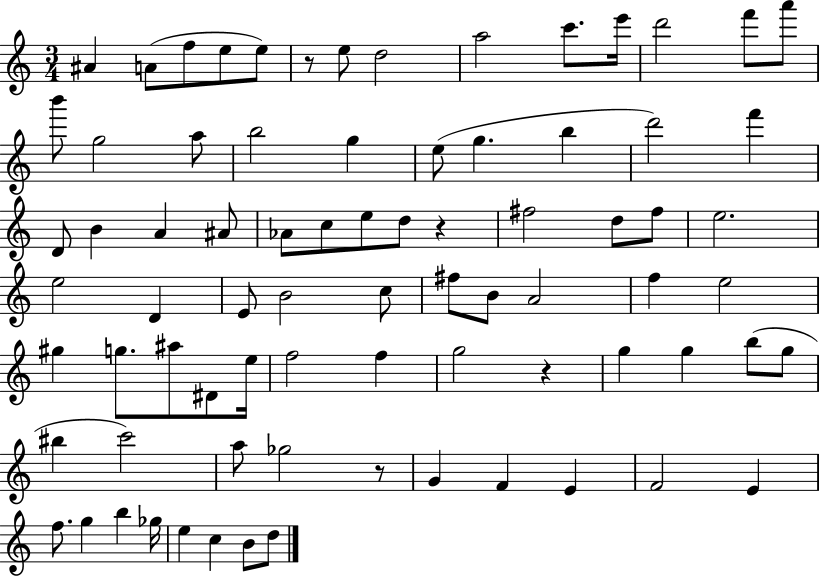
{
  \clef treble
  \numericTimeSignature
  \time 3/4
  \key c \major
  ais'4 a'8( f''8 e''8 e''8) | r8 e''8 d''2 | a''2 c'''8. e'''16 | d'''2 f'''8 a'''8 | \break b'''8 g''2 a''8 | b''2 g''4 | e''8( g''4. b''4 | d'''2) f'''4 | \break d'8 b'4 a'4 ais'8 | aes'8 c''8 e''8 d''8 r4 | fis''2 d''8 fis''8 | e''2. | \break e''2 d'4 | e'8 b'2 c''8 | fis''8 b'8 a'2 | f''4 e''2 | \break gis''4 g''8. ais''8 dis'8 e''16 | f''2 f''4 | g''2 r4 | g''4 g''4 b''8( g''8 | \break bis''4 c'''2) | a''8 ges''2 r8 | g'4 f'4 e'4 | f'2 e'4 | \break f''8. g''4 b''4 ges''16 | e''4 c''4 b'8 d''8 | \bar "|."
}